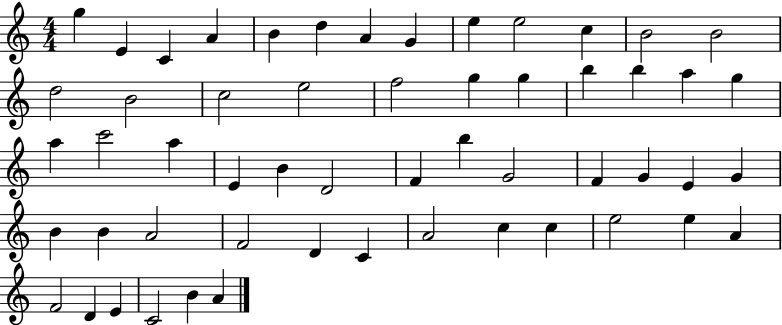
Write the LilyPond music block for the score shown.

{
  \clef treble
  \numericTimeSignature
  \time 4/4
  \key c \major
  g''4 e'4 c'4 a'4 | b'4 d''4 a'4 g'4 | e''4 e''2 c''4 | b'2 b'2 | \break d''2 b'2 | c''2 e''2 | f''2 g''4 g''4 | b''4 b''4 a''4 g''4 | \break a''4 c'''2 a''4 | e'4 b'4 d'2 | f'4 b''4 g'2 | f'4 g'4 e'4 g'4 | \break b'4 b'4 a'2 | f'2 d'4 c'4 | a'2 c''4 c''4 | e''2 e''4 a'4 | \break f'2 d'4 e'4 | c'2 b'4 a'4 | \bar "|."
}